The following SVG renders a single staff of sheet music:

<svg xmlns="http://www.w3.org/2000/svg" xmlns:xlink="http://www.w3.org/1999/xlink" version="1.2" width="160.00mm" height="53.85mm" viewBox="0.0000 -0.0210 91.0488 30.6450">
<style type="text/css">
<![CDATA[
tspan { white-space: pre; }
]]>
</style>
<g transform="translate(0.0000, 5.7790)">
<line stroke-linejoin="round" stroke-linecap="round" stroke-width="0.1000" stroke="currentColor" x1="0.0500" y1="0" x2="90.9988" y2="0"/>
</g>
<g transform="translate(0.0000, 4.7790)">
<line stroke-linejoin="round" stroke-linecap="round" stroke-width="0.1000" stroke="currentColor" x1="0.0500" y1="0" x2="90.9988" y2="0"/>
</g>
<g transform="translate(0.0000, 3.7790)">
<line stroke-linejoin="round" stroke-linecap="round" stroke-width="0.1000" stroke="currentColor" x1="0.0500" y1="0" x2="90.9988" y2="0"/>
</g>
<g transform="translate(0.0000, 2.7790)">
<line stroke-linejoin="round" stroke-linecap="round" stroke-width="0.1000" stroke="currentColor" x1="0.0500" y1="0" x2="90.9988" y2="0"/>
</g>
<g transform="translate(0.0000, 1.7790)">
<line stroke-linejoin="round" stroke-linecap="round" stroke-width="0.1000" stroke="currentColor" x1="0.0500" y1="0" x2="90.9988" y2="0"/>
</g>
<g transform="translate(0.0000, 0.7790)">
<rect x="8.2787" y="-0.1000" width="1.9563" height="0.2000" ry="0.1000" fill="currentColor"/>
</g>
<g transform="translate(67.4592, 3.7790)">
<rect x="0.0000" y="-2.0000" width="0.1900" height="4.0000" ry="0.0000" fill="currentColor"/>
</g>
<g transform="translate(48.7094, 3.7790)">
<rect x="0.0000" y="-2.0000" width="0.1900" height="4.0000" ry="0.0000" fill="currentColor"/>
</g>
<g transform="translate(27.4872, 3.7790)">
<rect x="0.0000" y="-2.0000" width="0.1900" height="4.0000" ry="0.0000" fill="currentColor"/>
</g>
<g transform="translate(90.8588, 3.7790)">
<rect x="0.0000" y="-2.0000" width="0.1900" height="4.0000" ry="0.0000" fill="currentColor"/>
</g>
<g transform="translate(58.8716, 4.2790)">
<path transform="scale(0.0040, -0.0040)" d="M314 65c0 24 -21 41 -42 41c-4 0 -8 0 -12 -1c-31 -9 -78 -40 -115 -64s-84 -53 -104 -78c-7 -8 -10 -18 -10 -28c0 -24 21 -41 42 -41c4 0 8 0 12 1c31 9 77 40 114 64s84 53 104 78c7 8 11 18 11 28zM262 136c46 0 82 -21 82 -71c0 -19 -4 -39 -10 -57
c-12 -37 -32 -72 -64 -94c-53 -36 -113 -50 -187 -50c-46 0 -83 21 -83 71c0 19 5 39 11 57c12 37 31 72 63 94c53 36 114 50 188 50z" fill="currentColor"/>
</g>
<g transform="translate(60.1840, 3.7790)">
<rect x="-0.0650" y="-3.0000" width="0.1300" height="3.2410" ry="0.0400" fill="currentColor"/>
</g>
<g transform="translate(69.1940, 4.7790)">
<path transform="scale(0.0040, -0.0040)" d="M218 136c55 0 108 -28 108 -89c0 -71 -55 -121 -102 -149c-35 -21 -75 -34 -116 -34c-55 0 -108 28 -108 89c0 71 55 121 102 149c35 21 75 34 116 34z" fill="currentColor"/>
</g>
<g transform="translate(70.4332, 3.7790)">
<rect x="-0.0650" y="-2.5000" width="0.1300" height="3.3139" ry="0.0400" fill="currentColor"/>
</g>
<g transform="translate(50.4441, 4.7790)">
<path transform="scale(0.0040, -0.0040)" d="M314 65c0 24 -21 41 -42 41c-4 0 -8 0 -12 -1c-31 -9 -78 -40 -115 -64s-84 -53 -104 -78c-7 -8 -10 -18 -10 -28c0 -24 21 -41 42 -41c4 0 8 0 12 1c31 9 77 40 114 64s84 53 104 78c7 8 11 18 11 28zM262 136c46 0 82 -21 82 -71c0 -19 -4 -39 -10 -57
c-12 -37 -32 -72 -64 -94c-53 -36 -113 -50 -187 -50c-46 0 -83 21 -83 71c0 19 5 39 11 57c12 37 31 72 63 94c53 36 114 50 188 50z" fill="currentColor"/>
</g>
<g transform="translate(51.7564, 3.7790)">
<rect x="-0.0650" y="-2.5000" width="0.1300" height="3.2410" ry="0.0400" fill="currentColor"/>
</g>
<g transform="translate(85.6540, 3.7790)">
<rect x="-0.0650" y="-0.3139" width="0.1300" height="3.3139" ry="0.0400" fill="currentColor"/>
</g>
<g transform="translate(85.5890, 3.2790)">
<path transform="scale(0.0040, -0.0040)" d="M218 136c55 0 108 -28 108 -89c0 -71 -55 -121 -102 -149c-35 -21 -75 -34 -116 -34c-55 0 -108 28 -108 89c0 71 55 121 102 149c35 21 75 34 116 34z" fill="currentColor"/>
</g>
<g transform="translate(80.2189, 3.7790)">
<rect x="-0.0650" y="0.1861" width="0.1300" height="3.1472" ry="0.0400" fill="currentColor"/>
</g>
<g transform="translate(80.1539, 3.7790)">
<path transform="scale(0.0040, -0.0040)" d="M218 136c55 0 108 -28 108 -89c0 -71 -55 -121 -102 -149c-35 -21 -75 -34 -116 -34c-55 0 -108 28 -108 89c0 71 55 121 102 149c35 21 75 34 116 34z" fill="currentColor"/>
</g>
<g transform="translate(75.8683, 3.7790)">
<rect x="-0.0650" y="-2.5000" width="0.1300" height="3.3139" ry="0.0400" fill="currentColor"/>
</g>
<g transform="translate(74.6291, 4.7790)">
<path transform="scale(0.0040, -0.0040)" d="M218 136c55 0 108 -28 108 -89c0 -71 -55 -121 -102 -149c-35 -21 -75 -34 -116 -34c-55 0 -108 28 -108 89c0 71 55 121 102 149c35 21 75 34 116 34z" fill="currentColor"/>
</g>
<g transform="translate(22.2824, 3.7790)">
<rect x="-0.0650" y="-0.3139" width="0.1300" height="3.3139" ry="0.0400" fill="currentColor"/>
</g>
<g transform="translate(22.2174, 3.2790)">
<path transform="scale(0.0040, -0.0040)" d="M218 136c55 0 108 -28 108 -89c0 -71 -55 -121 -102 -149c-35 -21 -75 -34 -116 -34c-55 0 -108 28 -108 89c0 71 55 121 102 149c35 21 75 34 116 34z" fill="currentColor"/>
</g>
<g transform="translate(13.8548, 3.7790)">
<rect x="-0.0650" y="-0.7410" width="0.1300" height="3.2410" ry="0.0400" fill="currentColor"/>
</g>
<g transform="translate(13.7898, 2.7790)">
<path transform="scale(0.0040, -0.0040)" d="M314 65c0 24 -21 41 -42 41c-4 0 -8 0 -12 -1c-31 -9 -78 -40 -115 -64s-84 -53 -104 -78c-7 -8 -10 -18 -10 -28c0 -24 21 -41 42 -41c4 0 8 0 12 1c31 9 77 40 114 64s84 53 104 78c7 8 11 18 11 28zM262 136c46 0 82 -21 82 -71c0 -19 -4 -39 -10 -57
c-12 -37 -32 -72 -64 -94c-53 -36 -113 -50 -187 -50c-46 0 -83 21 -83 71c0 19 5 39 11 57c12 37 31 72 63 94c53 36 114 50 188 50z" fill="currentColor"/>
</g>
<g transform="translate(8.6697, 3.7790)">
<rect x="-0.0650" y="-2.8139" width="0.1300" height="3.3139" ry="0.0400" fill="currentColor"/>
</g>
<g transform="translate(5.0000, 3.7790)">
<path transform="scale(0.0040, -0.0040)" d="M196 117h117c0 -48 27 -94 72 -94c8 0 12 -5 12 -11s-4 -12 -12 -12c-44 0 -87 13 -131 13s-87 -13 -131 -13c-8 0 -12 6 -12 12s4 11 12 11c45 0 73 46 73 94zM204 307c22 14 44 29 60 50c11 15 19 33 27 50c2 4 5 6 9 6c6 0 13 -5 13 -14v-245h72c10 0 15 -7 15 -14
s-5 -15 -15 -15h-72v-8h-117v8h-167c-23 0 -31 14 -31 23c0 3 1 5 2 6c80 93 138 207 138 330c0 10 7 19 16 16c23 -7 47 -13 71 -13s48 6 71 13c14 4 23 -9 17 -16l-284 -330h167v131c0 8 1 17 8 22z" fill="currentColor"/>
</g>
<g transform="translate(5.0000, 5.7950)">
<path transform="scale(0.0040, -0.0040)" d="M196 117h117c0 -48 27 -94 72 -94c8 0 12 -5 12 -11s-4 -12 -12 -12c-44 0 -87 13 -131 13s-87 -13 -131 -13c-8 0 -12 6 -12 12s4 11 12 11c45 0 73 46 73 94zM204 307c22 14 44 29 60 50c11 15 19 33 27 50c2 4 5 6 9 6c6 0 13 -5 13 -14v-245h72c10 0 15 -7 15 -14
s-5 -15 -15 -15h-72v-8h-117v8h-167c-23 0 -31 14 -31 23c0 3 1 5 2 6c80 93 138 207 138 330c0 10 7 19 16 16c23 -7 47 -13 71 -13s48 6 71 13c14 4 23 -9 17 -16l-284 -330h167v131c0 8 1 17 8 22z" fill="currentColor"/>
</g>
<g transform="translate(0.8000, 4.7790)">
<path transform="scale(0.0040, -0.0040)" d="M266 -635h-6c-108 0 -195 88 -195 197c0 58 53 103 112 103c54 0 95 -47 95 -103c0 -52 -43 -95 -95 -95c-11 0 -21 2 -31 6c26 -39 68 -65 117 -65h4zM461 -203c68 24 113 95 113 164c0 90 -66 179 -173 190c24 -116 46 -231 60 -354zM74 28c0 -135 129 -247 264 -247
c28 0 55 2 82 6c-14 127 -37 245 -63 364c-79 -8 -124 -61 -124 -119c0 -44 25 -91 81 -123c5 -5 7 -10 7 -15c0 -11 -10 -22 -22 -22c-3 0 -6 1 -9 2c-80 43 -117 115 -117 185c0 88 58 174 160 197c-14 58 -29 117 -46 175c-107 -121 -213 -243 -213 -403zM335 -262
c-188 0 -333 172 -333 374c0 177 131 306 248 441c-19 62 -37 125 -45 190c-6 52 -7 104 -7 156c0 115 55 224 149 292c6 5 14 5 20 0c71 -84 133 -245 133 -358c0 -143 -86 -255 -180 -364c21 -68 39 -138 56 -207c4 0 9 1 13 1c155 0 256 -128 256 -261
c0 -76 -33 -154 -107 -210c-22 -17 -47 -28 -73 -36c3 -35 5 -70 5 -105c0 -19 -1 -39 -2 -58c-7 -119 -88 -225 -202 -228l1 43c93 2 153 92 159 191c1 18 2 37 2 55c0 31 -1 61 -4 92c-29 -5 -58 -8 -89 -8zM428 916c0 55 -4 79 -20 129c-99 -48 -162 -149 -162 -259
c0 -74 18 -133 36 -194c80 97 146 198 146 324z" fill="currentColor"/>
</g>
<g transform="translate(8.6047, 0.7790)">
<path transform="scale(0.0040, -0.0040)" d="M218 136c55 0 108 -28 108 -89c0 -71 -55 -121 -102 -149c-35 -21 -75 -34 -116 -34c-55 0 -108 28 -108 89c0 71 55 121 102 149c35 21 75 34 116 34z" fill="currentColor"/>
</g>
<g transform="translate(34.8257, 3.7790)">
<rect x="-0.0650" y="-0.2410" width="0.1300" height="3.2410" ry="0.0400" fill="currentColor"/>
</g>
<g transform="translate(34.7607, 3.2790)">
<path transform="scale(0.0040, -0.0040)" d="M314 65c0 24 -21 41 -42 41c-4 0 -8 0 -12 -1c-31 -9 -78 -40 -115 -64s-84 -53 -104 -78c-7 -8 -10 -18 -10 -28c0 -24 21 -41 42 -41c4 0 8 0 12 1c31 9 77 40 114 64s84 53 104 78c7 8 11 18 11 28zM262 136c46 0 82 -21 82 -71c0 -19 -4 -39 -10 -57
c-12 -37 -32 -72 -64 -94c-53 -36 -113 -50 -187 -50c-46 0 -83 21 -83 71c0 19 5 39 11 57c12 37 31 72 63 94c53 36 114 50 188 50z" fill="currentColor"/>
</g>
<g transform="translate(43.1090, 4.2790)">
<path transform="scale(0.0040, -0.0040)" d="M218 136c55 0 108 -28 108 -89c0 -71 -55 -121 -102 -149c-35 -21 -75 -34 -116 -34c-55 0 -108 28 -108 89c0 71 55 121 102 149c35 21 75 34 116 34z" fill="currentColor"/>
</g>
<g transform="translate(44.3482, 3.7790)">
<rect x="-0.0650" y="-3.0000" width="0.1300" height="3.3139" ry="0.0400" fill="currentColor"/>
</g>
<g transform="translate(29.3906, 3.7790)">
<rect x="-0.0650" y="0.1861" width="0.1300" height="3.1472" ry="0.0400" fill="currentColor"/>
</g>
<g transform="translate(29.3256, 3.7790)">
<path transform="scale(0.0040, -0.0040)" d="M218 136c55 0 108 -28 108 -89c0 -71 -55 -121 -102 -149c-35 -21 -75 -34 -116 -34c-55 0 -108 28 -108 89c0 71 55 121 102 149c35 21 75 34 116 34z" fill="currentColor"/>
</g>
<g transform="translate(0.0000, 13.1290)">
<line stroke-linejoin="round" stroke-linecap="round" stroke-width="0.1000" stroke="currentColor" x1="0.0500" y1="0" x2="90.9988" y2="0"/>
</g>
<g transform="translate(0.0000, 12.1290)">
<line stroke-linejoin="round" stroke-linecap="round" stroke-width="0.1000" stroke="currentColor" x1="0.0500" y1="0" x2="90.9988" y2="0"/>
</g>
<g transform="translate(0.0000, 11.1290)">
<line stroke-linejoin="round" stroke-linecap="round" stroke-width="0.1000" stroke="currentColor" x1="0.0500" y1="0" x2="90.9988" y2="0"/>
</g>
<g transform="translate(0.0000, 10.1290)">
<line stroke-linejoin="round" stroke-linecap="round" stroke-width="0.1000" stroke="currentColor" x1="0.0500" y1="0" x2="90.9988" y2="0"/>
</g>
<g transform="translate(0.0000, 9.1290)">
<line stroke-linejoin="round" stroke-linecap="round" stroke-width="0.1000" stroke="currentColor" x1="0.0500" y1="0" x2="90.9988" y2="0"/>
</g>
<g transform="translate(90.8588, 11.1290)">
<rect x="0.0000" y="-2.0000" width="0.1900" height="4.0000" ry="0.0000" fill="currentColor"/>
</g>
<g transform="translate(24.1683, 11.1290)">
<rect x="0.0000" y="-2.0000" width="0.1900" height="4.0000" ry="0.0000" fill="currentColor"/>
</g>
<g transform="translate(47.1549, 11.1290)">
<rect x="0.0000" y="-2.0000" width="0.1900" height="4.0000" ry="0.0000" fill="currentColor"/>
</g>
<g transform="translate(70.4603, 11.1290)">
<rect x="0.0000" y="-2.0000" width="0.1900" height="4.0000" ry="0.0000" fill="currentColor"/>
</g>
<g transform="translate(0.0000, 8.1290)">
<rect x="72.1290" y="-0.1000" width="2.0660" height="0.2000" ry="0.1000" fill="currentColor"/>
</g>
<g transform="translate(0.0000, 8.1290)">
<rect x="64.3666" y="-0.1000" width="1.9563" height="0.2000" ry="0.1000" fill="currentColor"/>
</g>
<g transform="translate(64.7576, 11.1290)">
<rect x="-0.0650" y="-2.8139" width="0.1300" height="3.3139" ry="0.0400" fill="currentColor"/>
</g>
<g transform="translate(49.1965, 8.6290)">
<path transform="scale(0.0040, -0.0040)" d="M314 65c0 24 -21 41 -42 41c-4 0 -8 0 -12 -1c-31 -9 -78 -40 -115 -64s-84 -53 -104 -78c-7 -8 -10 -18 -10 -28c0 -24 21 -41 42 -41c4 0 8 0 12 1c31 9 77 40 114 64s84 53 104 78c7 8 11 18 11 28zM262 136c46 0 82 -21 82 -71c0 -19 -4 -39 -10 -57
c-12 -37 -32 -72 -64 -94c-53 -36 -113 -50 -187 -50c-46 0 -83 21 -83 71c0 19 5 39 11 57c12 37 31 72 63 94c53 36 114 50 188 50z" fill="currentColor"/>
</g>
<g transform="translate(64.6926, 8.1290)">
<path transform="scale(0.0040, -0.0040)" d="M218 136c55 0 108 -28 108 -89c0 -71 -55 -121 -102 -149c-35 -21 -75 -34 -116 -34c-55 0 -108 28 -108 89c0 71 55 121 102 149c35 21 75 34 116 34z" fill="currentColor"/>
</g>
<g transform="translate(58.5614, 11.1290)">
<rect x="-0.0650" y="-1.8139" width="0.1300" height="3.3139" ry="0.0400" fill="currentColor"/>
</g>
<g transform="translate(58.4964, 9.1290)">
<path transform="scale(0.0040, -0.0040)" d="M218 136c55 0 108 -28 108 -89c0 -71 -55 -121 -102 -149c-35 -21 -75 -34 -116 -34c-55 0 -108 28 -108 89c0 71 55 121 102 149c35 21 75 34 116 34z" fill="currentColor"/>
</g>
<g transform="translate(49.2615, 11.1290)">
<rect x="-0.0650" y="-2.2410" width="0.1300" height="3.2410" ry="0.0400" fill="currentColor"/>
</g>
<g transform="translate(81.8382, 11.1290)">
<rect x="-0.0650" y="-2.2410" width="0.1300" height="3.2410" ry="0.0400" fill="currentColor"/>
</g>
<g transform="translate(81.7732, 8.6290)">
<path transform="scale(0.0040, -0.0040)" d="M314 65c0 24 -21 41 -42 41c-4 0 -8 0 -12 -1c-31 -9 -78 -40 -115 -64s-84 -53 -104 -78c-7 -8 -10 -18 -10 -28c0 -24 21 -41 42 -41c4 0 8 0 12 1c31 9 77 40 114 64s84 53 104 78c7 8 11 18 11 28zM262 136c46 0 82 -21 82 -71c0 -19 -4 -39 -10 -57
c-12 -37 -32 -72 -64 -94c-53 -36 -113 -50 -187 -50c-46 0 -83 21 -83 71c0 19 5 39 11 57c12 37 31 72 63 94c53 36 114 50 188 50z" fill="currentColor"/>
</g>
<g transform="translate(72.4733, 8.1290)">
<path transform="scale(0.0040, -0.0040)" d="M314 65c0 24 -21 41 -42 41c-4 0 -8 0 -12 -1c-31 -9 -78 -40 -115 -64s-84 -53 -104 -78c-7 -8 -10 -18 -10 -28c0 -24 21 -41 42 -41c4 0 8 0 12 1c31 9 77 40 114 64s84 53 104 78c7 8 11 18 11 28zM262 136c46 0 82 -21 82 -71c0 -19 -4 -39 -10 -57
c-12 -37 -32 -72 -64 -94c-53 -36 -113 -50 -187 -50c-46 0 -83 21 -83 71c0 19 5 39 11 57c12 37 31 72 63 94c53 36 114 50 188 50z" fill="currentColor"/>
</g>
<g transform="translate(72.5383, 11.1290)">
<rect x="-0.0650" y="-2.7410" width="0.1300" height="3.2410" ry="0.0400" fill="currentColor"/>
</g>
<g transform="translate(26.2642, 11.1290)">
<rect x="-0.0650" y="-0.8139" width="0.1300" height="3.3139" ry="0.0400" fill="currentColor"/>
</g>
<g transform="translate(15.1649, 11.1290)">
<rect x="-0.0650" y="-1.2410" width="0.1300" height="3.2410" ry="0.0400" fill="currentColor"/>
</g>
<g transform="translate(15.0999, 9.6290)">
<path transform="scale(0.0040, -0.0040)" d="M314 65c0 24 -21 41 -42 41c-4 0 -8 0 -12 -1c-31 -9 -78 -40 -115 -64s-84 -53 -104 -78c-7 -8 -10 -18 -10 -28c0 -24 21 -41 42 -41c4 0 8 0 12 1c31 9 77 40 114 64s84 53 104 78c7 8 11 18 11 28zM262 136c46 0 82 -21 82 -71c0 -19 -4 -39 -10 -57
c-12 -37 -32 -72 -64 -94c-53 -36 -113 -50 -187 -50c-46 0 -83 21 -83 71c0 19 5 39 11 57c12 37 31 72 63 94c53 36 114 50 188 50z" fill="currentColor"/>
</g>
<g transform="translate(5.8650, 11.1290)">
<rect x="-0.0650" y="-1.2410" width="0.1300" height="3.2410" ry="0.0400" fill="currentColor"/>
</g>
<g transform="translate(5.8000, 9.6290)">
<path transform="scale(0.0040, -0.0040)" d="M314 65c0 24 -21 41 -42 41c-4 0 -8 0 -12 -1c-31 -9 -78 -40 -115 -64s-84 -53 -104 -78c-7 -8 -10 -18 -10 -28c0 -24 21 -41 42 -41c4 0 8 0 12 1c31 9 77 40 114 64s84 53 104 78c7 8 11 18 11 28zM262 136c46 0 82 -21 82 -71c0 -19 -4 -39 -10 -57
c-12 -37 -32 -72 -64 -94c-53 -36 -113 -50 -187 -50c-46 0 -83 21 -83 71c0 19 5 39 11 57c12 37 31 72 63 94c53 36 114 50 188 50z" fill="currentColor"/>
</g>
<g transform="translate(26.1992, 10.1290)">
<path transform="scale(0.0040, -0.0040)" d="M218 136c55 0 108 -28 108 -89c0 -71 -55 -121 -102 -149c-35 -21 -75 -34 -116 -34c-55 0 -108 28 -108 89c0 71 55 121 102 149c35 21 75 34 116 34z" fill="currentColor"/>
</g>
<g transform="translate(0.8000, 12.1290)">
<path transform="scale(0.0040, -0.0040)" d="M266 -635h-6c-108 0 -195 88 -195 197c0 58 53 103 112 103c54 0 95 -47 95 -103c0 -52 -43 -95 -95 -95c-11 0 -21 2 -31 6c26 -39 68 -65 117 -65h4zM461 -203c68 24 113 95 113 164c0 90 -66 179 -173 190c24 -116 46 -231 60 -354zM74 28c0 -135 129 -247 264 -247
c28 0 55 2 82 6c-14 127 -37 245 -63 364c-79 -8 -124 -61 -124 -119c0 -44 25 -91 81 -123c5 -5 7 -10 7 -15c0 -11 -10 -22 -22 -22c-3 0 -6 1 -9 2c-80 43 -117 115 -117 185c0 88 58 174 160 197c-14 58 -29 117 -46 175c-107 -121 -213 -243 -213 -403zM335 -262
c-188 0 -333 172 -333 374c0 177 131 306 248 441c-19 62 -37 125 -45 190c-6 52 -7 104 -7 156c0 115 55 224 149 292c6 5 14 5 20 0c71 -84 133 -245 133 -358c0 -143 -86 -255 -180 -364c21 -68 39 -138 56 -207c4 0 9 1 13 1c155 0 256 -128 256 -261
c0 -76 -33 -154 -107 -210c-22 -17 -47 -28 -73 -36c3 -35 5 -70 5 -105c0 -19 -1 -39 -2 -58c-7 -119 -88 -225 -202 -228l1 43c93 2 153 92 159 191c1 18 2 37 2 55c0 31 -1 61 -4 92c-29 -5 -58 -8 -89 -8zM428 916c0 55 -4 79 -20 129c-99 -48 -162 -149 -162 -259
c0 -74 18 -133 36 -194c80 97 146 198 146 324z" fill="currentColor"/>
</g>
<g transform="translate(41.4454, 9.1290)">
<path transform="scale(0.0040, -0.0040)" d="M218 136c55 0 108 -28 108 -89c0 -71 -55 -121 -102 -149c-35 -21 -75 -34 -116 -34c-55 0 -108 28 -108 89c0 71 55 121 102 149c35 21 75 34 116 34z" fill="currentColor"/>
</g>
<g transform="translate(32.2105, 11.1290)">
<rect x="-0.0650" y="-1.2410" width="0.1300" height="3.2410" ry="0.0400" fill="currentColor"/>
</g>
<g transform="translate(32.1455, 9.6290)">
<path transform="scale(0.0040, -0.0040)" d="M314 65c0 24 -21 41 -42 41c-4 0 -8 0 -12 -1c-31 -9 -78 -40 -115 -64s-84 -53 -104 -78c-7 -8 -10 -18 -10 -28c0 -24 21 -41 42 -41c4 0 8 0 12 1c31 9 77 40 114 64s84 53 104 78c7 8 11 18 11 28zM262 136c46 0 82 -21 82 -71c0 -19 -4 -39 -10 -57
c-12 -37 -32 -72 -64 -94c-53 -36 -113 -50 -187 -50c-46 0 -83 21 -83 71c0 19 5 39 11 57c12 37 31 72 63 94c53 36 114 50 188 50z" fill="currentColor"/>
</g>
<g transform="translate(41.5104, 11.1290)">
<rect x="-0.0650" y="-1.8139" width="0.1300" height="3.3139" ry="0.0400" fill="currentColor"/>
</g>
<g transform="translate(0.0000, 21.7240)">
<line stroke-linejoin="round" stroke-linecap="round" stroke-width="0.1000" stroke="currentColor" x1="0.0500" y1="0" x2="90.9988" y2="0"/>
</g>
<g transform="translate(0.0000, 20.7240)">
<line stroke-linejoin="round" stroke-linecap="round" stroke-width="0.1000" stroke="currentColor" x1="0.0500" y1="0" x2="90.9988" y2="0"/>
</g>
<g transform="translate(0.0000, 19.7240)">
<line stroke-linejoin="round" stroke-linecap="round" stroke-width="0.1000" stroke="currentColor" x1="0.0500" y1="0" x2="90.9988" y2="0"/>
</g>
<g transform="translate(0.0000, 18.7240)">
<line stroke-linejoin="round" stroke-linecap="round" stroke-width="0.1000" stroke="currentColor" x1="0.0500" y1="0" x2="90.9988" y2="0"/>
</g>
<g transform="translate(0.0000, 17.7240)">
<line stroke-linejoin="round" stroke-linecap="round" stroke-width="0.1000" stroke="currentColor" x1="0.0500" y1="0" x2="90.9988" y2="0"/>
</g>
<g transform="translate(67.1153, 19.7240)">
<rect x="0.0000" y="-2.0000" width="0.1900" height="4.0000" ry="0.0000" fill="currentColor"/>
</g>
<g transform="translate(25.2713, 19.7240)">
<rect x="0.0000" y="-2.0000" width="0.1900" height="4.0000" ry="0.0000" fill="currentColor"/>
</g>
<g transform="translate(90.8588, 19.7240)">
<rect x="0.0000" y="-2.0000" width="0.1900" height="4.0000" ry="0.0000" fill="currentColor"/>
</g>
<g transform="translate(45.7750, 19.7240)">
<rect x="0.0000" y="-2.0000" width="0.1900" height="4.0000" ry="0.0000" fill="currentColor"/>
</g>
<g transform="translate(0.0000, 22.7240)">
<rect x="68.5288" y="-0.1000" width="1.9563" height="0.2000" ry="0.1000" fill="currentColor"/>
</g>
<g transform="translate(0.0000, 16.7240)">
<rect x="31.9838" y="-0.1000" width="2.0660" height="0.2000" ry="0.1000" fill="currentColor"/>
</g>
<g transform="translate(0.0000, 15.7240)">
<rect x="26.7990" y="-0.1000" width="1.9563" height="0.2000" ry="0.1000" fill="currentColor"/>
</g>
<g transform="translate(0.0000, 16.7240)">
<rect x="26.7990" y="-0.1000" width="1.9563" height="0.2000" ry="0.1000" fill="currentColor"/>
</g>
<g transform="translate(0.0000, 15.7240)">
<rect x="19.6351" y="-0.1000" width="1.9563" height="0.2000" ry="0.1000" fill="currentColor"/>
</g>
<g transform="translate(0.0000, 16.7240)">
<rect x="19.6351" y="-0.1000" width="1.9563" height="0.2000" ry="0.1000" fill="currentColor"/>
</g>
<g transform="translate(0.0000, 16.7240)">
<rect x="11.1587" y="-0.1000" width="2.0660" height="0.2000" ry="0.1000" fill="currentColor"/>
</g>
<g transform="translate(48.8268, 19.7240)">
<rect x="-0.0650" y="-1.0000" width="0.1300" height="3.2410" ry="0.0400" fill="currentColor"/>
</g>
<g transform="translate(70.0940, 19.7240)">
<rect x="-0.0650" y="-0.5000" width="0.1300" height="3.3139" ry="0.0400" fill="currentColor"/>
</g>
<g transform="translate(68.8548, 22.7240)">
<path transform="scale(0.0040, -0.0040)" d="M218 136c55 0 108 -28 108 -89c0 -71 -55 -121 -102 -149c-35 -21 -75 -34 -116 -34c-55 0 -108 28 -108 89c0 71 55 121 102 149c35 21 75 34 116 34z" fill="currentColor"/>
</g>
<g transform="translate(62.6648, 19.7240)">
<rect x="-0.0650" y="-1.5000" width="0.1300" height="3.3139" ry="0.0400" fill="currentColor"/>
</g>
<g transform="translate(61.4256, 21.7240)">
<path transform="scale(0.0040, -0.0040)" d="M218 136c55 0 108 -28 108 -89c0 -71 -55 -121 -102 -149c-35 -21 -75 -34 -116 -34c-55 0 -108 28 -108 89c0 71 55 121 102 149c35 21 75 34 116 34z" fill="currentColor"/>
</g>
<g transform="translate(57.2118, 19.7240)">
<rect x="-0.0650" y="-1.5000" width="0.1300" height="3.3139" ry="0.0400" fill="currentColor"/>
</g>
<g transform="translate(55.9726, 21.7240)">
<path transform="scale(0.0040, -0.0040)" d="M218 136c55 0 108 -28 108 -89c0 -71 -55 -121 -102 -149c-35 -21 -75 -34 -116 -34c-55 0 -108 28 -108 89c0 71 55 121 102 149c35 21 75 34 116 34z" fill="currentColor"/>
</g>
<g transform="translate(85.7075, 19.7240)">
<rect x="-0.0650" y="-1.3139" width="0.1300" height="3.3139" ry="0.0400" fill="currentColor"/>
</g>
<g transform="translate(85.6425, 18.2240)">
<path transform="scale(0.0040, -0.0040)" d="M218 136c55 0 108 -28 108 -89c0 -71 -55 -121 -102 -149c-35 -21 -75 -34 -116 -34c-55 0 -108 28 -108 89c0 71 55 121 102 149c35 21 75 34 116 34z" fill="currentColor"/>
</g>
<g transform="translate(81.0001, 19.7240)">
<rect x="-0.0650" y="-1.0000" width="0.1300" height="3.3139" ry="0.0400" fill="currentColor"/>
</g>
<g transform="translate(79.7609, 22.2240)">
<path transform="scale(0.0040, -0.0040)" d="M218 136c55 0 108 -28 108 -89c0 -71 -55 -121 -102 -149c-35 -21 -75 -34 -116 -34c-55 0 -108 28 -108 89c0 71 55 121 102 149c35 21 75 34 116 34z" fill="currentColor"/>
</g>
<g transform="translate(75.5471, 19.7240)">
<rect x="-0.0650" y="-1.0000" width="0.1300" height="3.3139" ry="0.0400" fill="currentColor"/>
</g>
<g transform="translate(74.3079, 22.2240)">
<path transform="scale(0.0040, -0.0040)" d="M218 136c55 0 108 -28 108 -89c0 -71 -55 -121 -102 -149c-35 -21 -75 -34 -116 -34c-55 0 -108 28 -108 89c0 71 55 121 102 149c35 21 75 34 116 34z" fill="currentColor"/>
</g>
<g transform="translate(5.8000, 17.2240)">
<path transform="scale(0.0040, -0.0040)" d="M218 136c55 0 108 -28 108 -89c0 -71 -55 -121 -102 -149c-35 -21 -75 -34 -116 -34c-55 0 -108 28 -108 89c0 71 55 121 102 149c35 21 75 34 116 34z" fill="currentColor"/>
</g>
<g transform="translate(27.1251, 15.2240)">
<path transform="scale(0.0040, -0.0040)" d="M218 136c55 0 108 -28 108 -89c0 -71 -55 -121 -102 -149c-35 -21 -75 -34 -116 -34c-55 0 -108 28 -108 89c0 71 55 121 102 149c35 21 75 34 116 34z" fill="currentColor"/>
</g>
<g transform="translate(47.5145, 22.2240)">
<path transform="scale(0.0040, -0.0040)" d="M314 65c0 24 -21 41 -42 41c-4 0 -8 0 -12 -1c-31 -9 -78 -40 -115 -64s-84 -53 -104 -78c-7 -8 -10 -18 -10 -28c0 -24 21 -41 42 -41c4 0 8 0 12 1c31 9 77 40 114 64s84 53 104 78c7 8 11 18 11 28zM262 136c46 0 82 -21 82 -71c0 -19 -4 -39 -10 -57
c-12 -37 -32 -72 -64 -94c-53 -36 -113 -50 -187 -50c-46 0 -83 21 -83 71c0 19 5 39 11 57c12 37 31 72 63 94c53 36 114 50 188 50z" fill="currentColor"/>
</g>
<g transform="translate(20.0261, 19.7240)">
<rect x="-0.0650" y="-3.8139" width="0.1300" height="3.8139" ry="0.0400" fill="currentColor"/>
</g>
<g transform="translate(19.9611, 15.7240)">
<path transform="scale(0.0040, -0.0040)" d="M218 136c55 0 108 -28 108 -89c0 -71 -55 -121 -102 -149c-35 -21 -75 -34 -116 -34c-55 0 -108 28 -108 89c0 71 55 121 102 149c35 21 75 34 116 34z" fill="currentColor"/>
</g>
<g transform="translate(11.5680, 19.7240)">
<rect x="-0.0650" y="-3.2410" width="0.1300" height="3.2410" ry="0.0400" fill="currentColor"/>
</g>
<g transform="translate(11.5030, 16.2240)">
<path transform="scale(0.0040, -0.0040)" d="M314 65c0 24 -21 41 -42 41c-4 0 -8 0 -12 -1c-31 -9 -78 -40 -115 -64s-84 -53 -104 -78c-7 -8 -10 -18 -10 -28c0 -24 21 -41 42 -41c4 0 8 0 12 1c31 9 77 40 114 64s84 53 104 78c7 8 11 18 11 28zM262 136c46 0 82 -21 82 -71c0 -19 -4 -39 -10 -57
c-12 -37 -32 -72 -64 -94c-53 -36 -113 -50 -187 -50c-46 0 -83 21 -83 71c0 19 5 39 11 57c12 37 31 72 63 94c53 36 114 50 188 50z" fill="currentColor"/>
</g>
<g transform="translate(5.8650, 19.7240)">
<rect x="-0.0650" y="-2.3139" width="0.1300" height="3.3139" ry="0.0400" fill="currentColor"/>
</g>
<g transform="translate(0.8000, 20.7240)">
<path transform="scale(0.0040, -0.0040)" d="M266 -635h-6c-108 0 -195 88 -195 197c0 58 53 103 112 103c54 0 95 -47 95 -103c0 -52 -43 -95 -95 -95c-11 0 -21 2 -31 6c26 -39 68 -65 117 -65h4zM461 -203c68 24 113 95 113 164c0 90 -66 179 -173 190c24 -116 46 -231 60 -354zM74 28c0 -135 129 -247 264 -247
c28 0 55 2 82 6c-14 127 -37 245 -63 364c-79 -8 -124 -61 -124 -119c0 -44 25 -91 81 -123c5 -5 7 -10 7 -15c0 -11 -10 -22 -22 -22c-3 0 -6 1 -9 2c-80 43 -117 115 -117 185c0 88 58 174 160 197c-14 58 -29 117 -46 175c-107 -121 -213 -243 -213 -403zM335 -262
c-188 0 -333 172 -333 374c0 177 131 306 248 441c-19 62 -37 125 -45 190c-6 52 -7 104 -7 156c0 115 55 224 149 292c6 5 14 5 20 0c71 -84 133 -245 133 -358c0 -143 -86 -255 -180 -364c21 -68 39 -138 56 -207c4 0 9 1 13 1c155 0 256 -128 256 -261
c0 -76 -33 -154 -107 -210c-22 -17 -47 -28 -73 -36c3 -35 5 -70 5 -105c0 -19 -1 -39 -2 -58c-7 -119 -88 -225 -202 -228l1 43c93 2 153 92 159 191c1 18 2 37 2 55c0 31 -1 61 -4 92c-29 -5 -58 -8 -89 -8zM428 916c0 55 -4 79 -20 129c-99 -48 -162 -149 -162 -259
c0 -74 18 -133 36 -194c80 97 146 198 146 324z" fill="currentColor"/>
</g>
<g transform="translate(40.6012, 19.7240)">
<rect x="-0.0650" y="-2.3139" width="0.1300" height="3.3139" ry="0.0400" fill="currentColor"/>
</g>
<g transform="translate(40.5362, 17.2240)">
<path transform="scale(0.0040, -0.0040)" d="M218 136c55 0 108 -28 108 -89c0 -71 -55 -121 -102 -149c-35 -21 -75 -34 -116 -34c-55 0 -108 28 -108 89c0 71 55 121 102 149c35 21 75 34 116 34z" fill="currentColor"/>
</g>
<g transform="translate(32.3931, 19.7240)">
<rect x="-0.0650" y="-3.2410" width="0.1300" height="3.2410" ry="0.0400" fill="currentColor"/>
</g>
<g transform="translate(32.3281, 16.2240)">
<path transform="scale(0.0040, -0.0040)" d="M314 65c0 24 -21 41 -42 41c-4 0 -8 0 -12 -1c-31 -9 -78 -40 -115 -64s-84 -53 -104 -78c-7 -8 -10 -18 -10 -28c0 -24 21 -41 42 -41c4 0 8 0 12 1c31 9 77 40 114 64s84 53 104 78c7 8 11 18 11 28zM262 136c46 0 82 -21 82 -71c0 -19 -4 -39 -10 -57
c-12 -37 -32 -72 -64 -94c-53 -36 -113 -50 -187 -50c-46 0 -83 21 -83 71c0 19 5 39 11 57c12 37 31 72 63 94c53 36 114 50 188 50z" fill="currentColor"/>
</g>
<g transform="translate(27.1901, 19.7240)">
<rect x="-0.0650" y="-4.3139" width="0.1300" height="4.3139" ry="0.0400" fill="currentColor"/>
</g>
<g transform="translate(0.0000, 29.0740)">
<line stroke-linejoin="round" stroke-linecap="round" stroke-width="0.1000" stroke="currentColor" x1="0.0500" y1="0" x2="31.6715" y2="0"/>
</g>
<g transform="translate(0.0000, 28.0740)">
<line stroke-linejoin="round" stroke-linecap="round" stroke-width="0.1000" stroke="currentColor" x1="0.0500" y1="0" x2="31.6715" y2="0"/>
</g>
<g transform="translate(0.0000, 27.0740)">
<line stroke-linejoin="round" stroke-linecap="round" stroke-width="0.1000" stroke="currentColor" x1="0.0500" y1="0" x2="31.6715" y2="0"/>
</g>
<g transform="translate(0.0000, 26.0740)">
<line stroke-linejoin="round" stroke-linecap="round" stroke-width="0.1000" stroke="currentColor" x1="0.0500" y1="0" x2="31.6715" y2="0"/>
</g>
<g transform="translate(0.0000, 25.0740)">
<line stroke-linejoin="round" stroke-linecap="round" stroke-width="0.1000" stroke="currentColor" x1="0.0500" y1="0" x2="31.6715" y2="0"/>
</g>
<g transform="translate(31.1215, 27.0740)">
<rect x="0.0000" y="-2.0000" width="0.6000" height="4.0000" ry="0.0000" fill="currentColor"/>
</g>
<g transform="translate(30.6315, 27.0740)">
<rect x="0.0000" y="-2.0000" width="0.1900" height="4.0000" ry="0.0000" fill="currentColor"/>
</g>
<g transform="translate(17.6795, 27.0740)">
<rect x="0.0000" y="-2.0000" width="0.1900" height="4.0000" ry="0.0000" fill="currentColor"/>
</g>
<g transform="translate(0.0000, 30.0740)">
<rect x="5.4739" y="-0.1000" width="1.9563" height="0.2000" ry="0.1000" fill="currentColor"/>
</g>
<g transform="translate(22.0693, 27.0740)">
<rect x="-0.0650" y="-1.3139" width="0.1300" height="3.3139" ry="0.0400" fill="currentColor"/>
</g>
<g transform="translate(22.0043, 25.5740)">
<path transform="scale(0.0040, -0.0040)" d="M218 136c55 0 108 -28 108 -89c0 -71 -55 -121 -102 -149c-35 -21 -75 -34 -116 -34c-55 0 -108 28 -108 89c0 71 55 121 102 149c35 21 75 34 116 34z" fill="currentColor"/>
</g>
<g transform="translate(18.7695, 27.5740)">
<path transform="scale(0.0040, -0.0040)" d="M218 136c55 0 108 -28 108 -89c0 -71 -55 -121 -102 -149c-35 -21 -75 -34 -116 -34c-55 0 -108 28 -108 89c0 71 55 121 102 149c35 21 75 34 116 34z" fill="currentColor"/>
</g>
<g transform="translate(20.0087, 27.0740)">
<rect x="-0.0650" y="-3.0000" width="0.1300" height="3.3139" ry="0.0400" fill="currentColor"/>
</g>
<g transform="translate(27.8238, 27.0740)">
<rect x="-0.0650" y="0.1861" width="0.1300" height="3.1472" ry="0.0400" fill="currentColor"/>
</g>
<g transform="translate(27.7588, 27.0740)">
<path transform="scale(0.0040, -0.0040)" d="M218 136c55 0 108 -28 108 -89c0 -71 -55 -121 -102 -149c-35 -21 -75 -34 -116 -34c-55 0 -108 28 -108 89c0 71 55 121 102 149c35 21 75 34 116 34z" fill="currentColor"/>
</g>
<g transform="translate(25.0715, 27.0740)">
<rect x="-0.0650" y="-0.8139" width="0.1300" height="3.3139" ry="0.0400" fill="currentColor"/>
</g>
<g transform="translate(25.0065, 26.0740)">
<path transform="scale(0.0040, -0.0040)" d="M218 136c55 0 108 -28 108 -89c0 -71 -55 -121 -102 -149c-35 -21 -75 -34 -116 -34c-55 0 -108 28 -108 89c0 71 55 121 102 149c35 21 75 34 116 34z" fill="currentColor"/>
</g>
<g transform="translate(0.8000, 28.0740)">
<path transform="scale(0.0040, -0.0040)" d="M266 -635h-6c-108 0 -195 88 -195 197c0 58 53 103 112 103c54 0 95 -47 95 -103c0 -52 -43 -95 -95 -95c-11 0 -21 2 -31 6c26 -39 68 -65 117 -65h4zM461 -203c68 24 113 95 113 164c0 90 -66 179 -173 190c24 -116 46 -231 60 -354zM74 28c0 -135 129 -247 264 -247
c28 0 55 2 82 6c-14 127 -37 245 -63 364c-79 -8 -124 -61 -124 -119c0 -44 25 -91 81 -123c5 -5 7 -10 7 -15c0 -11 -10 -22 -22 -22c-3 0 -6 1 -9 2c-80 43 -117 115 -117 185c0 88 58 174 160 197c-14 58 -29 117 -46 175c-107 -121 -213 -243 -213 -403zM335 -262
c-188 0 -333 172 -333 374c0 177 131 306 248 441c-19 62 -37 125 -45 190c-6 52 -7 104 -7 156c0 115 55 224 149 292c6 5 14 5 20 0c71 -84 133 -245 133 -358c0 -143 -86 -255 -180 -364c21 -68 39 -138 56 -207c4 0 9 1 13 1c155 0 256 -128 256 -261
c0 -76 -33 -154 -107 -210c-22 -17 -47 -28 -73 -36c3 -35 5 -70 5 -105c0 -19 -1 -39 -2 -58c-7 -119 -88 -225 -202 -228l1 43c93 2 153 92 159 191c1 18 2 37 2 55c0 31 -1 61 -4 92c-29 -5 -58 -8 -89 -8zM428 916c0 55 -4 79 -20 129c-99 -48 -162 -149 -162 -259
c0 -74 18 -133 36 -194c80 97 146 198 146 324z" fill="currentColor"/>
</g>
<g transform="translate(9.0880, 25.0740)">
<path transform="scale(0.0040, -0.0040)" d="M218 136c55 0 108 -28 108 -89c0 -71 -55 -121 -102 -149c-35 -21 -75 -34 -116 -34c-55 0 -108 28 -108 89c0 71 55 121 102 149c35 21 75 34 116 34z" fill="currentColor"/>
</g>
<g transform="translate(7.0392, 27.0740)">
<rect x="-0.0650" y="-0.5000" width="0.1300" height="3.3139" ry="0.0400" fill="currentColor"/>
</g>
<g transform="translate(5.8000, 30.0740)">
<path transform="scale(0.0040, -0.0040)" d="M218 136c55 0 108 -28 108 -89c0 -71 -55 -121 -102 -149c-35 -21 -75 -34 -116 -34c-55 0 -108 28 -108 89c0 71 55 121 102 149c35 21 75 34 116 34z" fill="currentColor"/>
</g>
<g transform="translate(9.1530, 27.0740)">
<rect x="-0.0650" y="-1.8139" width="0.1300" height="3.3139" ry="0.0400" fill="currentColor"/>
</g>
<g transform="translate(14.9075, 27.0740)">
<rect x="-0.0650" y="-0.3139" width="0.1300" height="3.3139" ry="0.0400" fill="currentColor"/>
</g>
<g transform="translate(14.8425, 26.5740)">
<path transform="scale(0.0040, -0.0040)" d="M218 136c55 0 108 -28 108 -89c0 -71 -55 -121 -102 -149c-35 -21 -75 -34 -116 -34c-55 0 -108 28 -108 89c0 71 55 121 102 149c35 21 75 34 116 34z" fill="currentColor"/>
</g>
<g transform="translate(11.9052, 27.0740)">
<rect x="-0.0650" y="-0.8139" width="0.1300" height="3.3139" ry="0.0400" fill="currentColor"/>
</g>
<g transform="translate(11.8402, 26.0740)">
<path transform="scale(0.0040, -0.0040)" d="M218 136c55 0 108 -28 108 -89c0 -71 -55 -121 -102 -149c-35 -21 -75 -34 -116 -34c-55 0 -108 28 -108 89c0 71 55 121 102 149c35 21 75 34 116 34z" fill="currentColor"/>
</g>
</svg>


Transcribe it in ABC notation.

X:1
T:
M:4/4
L:1/8
K:C
a2 d4 c2 | B2 c4 A2 | G4 A4 | G2 G2 B2 c2 |
e4 e4 | d2 e4 f2 | g4 f2 a2 | a4 g4 |
g2 b4 c'2 | d'2 b4 g2 | D4 E2 E2 | C2 D2 D2 e2 |
C2 f2 d2 c2 | A2 e2 d2 B2 |]